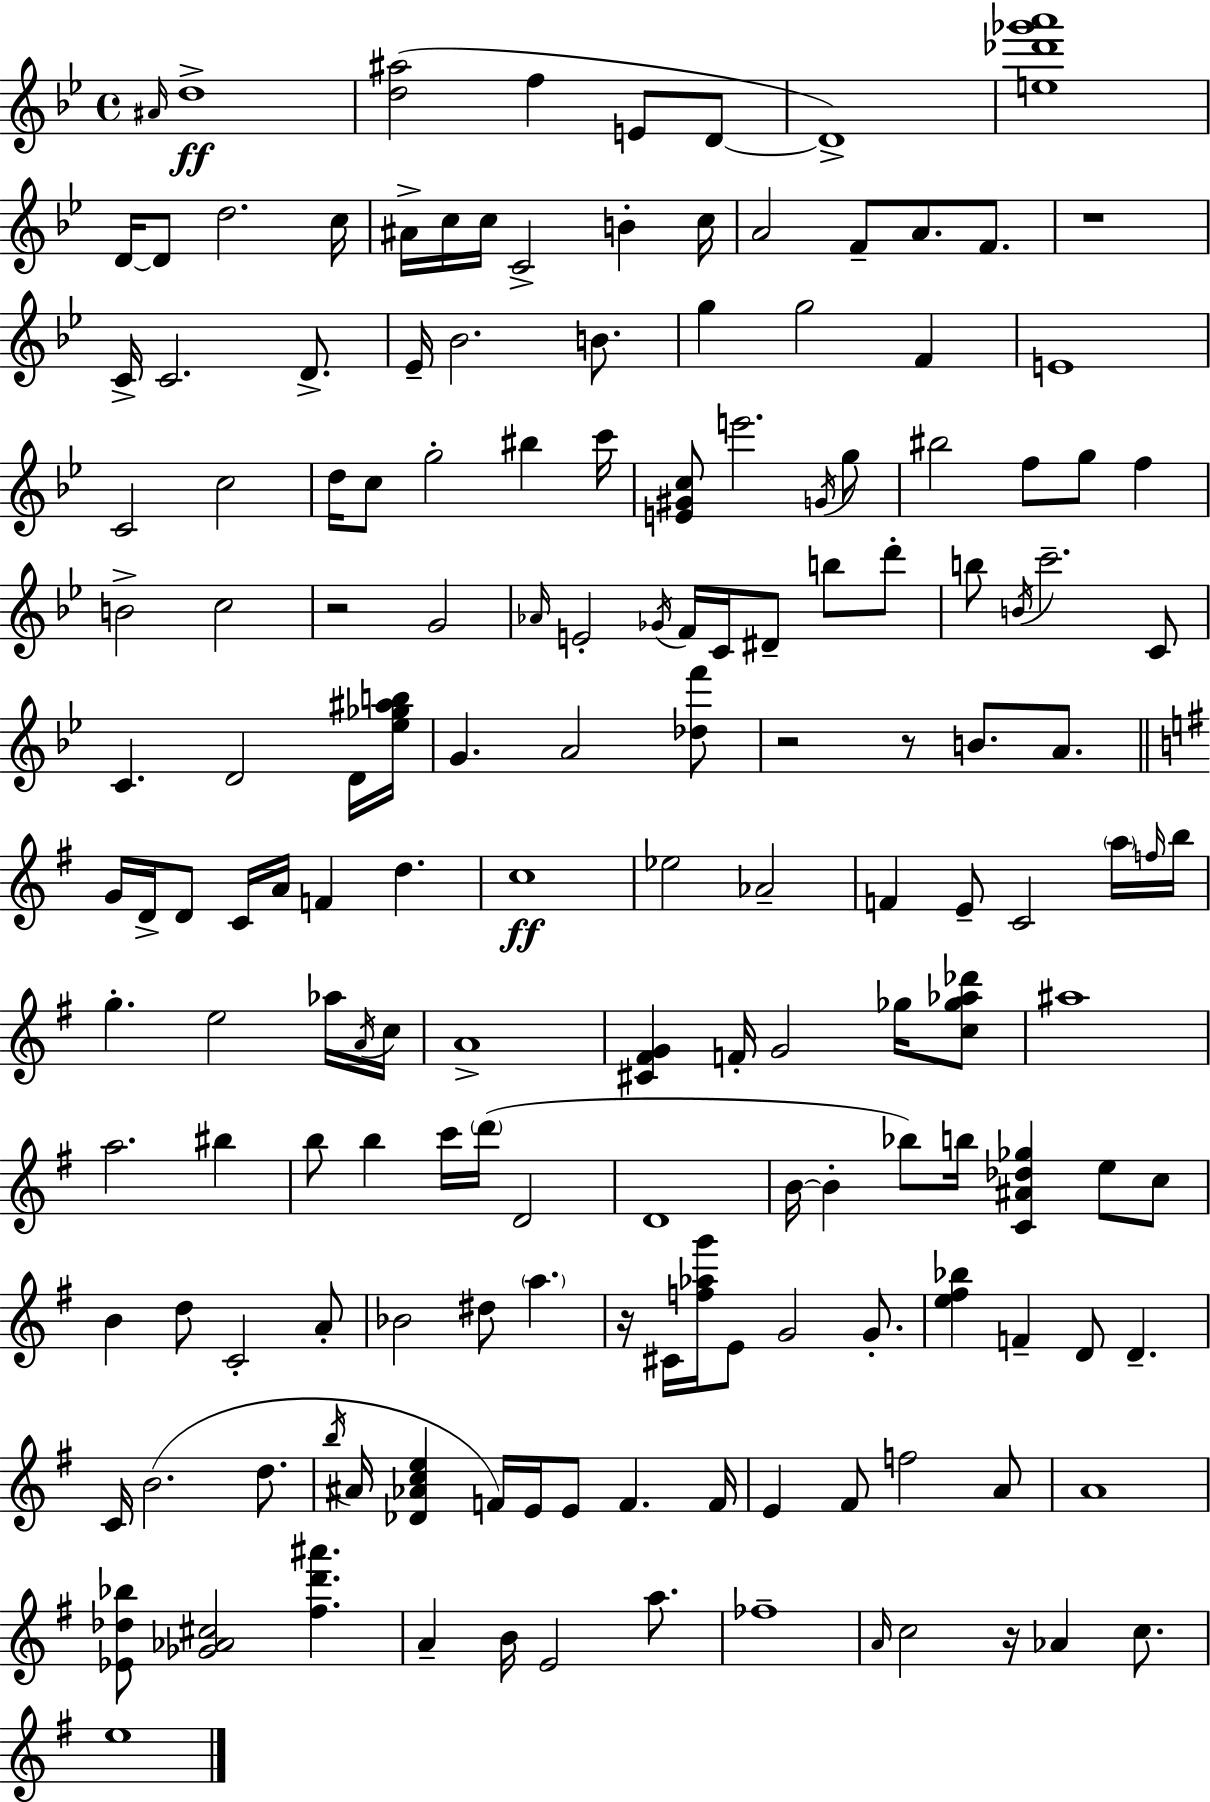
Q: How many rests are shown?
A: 6